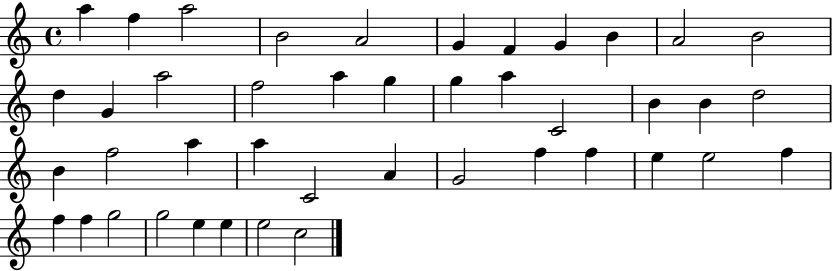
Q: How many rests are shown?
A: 0